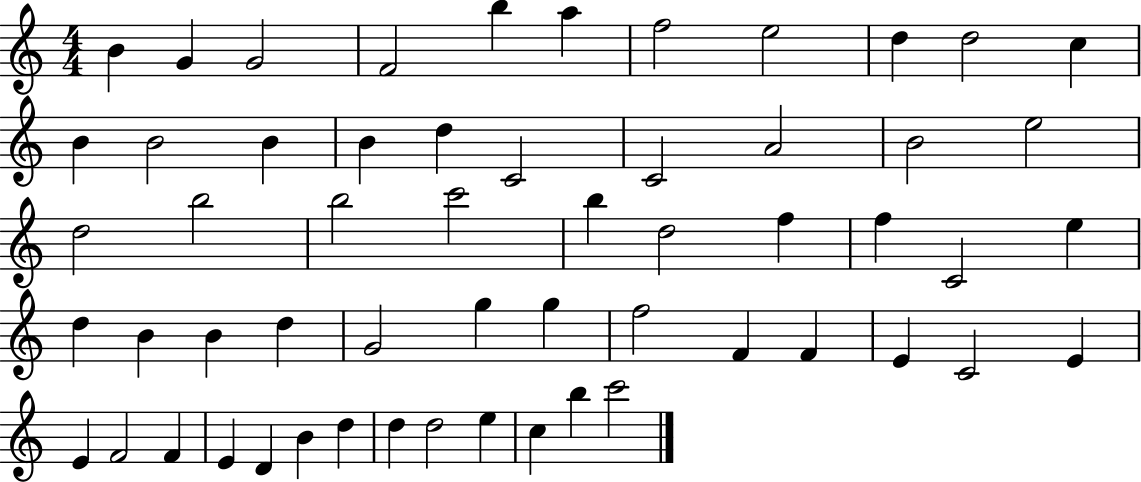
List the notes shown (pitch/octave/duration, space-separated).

B4/q G4/q G4/h F4/h B5/q A5/q F5/h E5/h D5/q D5/h C5/q B4/q B4/h B4/q B4/q D5/q C4/h C4/h A4/h B4/h E5/h D5/h B5/h B5/h C6/h B5/q D5/h F5/q F5/q C4/h E5/q D5/q B4/q B4/q D5/q G4/h G5/q G5/q F5/h F4/q F4/q E4/q C4/h E4/q E4/q F4/h F4/q E4/q D4/q B4/q D5/q D5/q D5/h E5/q C5/q B5/q C6/h